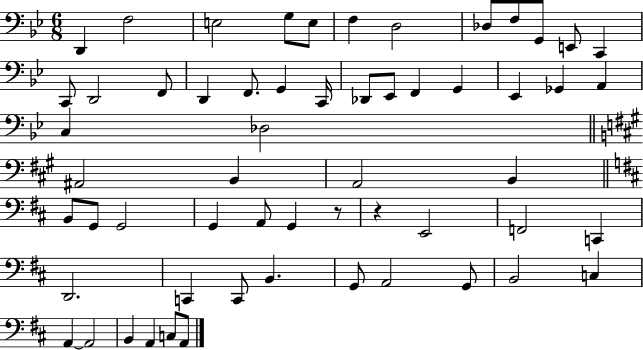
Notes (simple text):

D2/q F3/h E3/h G3/e E3/e F3/q D3/h Db3/e F3/e G2/e E2/e C2/q C2/e D2/h F2/e D2/q F2/e. G2/q C2/s Db2/e Eb2/e F2/q G2/q Eb2/q Gb2/q A2/q C3/q Db3/h A#2/h B2/q A2/h B2/q B2/e G2/e G2/h G2/q A2/e G2/q R/e R/q E2/h F2/h C2/q D2/h. C2/q C2/e B2/q. G2/e A2/h G2/e B2/h C3/q A2/q A2/h B2/q A2/q C3/e A2/e